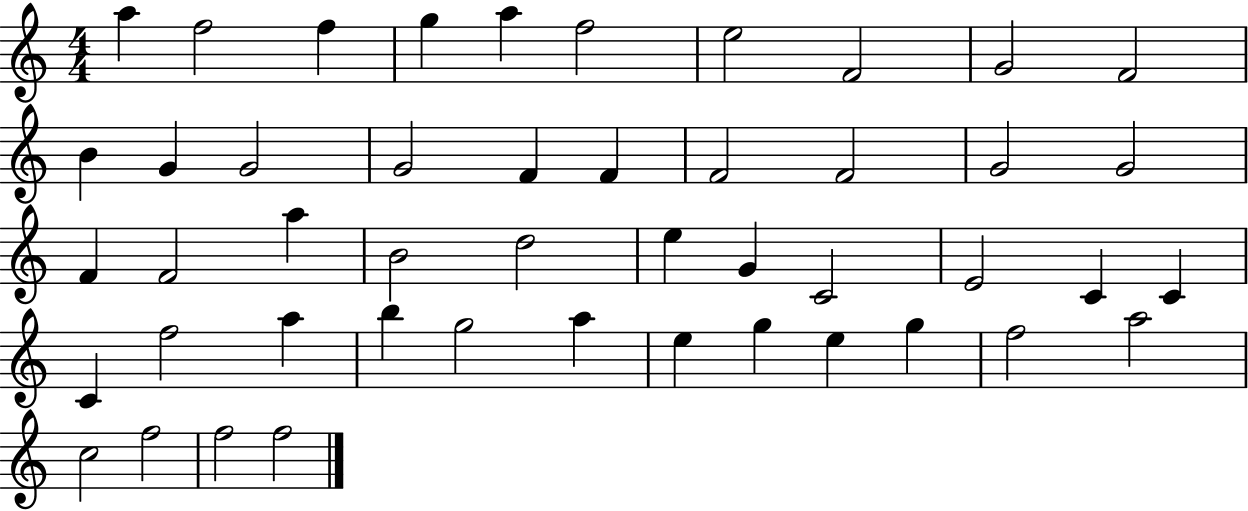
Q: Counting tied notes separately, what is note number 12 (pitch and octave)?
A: G4